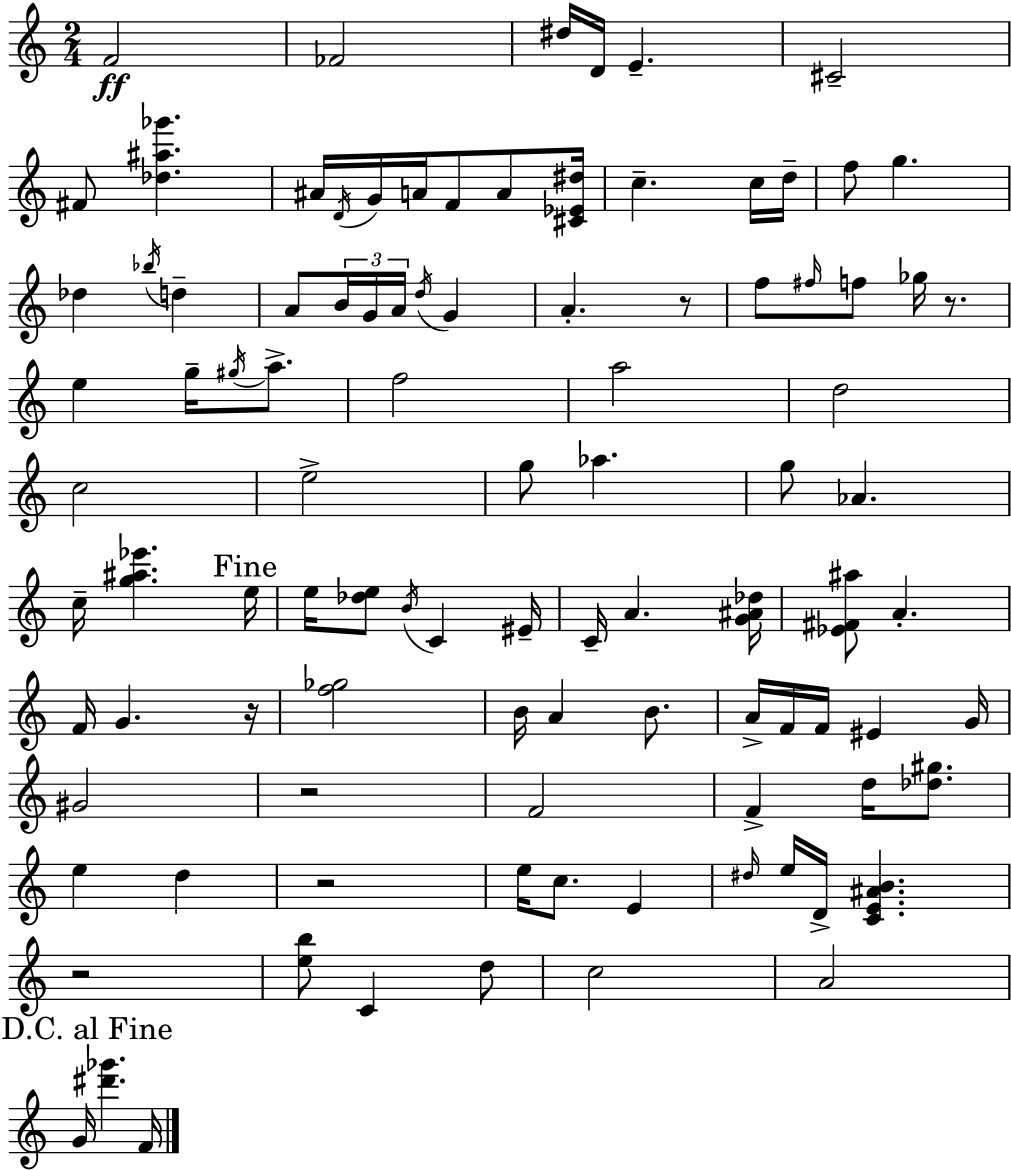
{
  \clef treble
  \numericTimeSignature
  \time 2/4
  \key c \major
  f'2\ff | fes'2 | dis''16 d'16 e'4.-- | cis'2-- | \break fis'8 <des'' ais'' ges'''>4. | ais'16 \acciaccatura { d'16 } g'16 a'16 f'8 a'8 <cis' ees' dis''>16 | c''4.-- c''16 d''16-- | f''8 g''4. | \break des''4 \acciaccatura { bes''16 } d''4-- | a'8 \tuplet 3/2 { b'16 g'16 a'16 } \acciaccatura { d''16 } g'4 | a'4.-. r8 | f''8 \grace { fis''16 } f''8 ges''16 r8. | \break e''4 g''16-- \acciaccatura { gis''16 } a''8.-> | f''2 | a''2 | d''2 | \break c''2 | e''2-> | g''8 aes''4. | g''8 aes'4. | \break c''16-- <g'' ais'' ees'''>4. e''16 | \once \override Score.RehearsalMark.break-visibility = #begin-of-line-invisible \once \override Score.RehearsalMark.self-alignment-X = #RIGHT \mark "Fine" e''16 <des'' e''>8 \acciaccatura { b'16 } c'4 eis'16-- | c'16-- a'4. <g' ais' des''>16 | <ees' fis' ais''>8 a'4.-. | \break f'16 g'4. r16 | <f'' ges''>2 | b'16 a'4 b'8. | a'16-> f'16 f'16 eis'4 g'16 | \break gis'2 | r2 | f'2 | f'4-> d''16 <des'' gis''>8. | \break e''4 d''4 | r2 | e''16 c''8. e'4 | \grace { dis''16 } e''16 d'16-> <c' e' ais' b'>4. | \break r2 | <e'' b''>8 c'4 d''8 | c''2 | a'2 | \break g'16 <dis''' ges'''>4. f'16 | \once \override Score.RehearsalMark.break-visibility = #begin-of-line-invisible \once \override Score.RehearsalMark.self-alignment-X = #RIGHT \mark "D.C. al Fine" \bar "|."
}